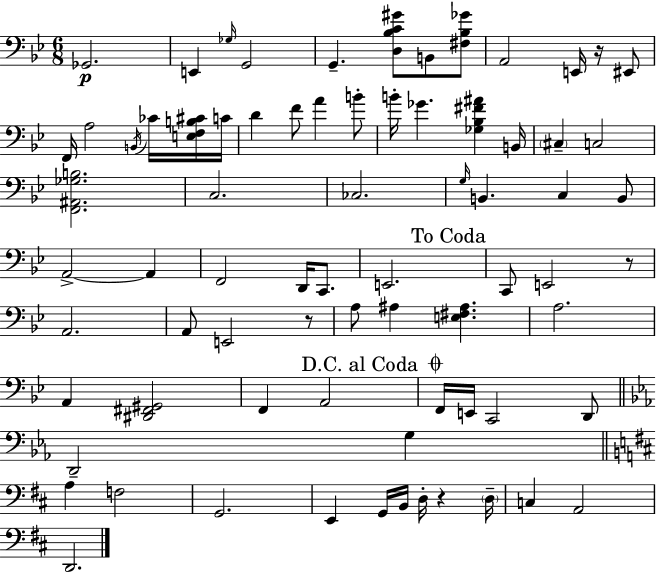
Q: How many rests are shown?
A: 4